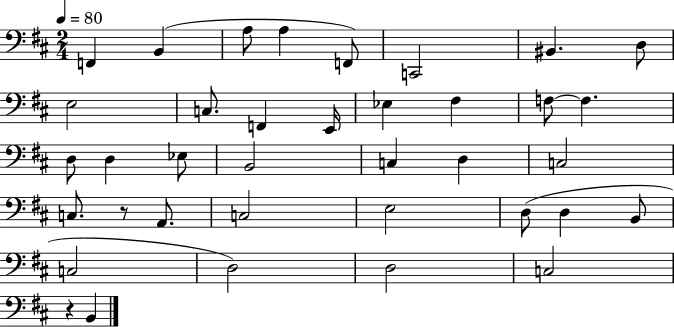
{
  \clef bass
  \numericTimeSignature
  \time 2/4
  \key d \major
  \tempo 4 = 80
  f,4 b,4( | a8 a4 f,8) | c,2 | bis,4. d8 | \break e2 | c8. f,4 e,16 | ees4 fis4 | f8~ f4. | \break d8 d4 ees8 | b,2 | c4 d4 | c2 | \break c8. r8 a,8. | c2 | e2 | d8( d4 b,8 | \break c2 | d2) | d2 | c2 | \break r4 b,4 | \bar "|."
}